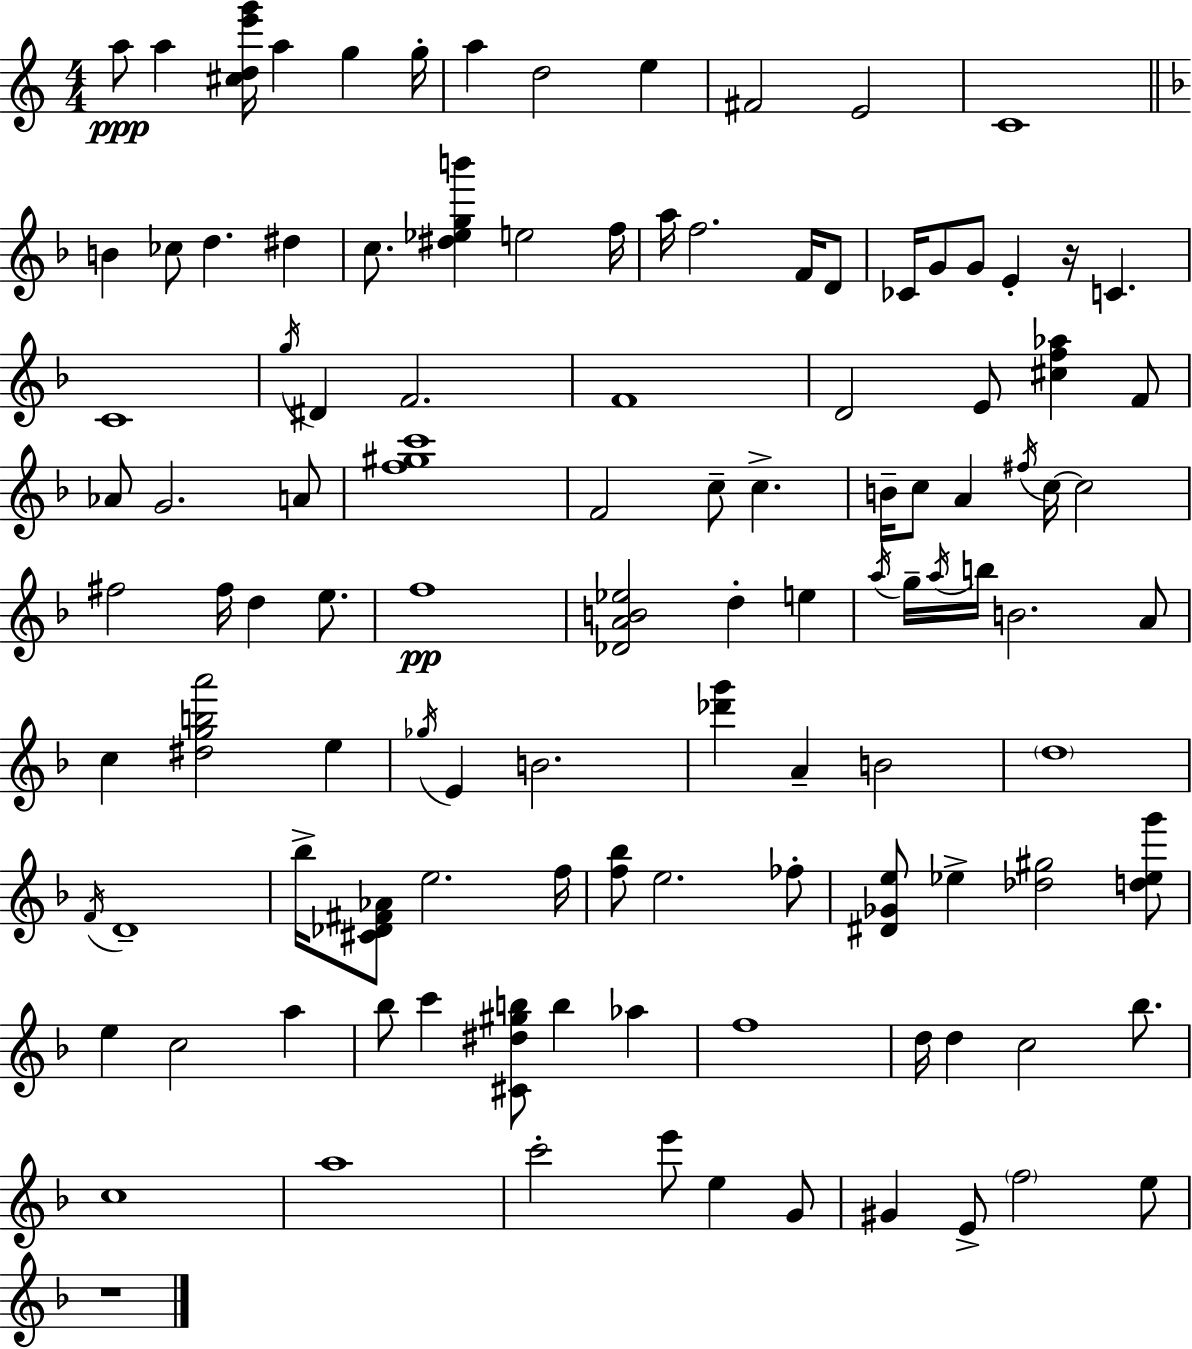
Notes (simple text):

A5/e A5/q [C#5,D5,E6,G6]/s A5/q G5/q G5/s A5/q D5/h E5/q F#4/h E4/h C4/w B4/q Cb5/e D5/q. D#5/q C5/e. [D#5,Eb5,G5,B6]/q E5/h F5/s A5/s F5/h. F4/s D4/e Cb4/s G4/e G4/e E4/q R/s C4/q. C4/w {G5/s} D#4/q F4/h. F4/w D4/h E4/e [C#5,F5,Ab5]/q F4/e Ab4/e G4/h. A4/e [F5,G#5,C6]/w F4/h C5/e C5/q. B4/s C5/e A4/q {F#5/s} C5/s C5/h F#5/h F#5/s D5/q E5/e. F5/w [Db4,A4,B4,Eb5]/h D5/q E5/q {A5/s} G5/s {A5/s} B5/s B4/h. A4/e C5/q [D#5,G5,B5,A6]/h E5/q {Gb5/s} E4/q B4/h. [Db6,G6]/q A4/q B4/h D5/w {F4/s} D4/w Bb5/s [C#4,Db4,F#4,Ab4]/e E5/h. F5/s [F5,Bb5]/e E5/h. Fb5/e [D#4,Gb4,E5]/e Eb5/q [Db5,G#5]/h [D5,Eb5,G6]/e E5/q C5/h A5/q Bb5/e C6/q [C#4,D#5,G#5,B5]/e B5/q Ab5/q F5/w D5/s D5/q C5/h Bb5/e. C5/w A5/w C6/h E6/e E5/q G4/e G#4/q E4/e F5/h E5/e R/w